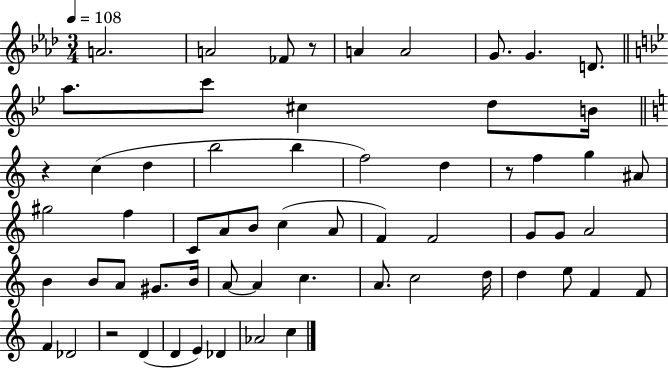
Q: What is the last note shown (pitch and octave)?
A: C5